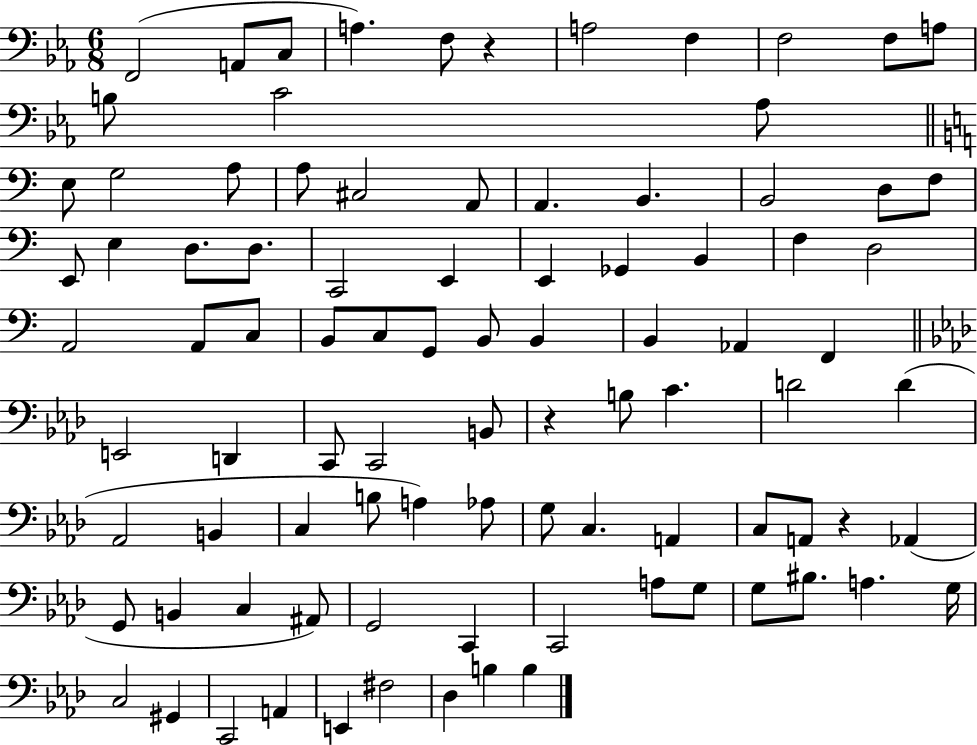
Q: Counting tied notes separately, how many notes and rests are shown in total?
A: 92